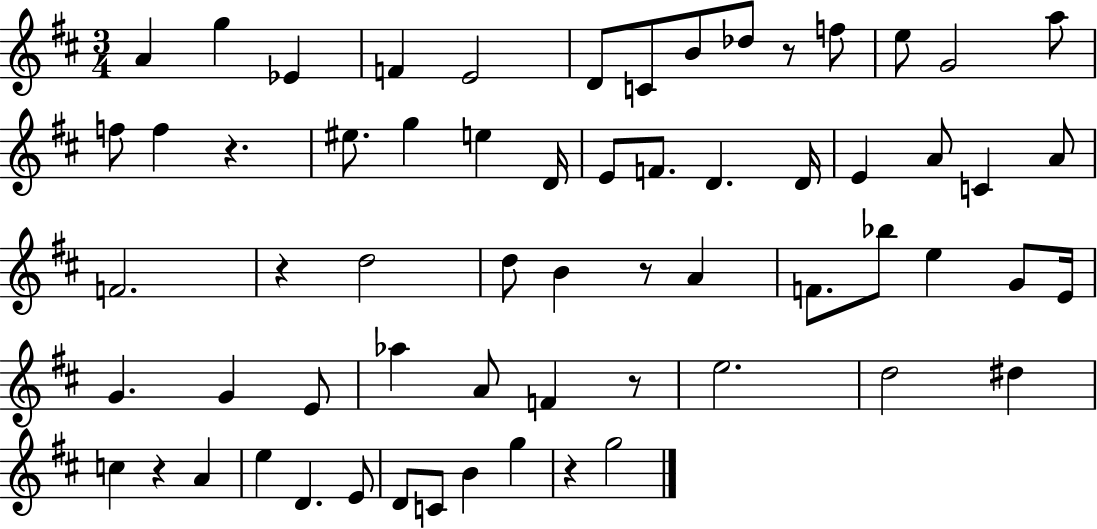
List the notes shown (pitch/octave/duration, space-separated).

A4/q G5/q Eb4/q F4/q E4/h D4/e C4/e B4/e Db5/e R/e F5/e E5/e G4/h A5/e F5/e F5/q R/q. E#5/e. G5/q E5/q D4/s E4/e F4/e. D4/q. D4/s E4/q A4/e C4/q A4/e F4/h. R/q D5/h D5/e B4/q R/e A4/q F4/e. Bb5/e E5/q G4/e E4/s G4/q. G4/q E4/e Ab5/q A4/e F4/q R/e E5/h. D5/h D#5/q C5/q R/q A4/q E5/q D4/q. E4/e D4/e C4/e B4/q G5/q R/q G5/h